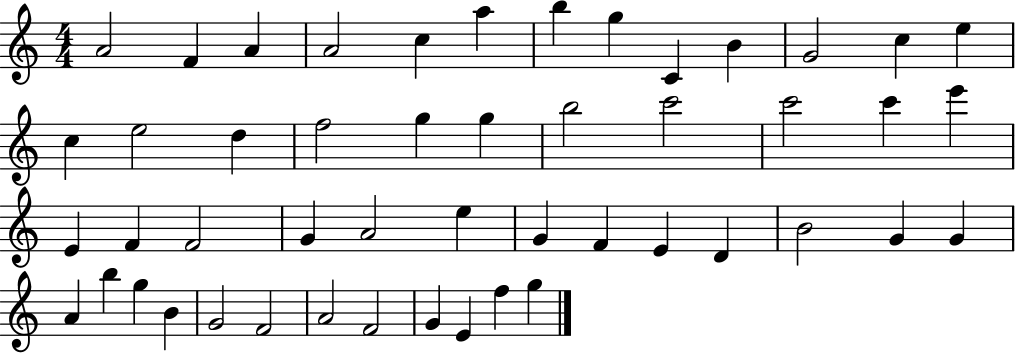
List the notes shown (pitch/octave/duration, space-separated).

A4/h F4/q A4/q A4/h C5/q A5/q B5/q G5/q C4/q B4/q G4/h C5/q E5/q C5/q E5/h D5/q F5/h G5/q G5/q B5/h C6/h C6/h C6/q E6/q E4/q F4/q F4/h G4/q A4/h E5/q G4/q F4/q E4/q D4/q B4/h G4/q G4/q A4/q B5/q G5/q B4/q G4/h F4/h A4/h F4/h G4/q E4/q F5/q G5/q